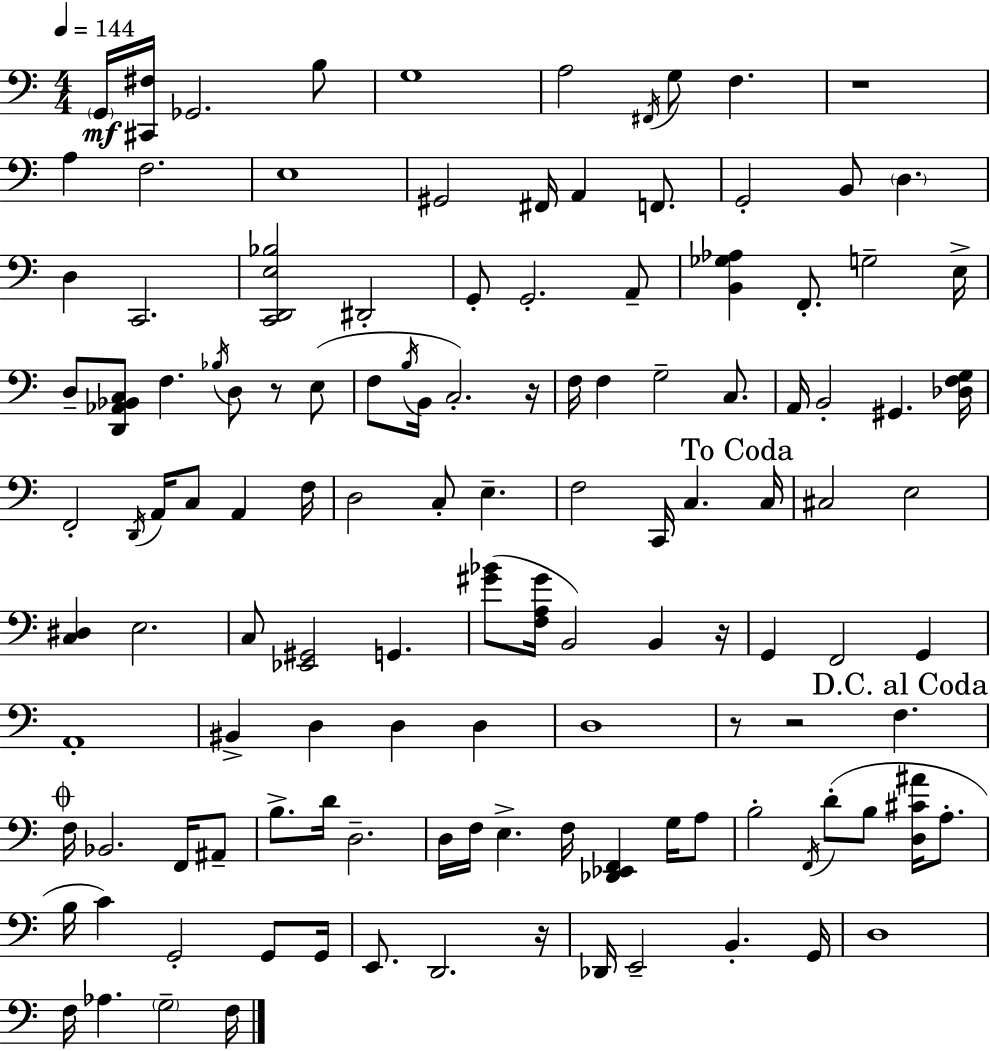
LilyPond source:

{
  \clef bass
  \numericTimeSignature
  \time 4/4
  \key a \minor
  \tempo 4 = 144
  \parenthesize g,16\mf <cis, fis>16 ges,2. b8 | g1 | a2 \acciaccatura { fis,16 } g8 f4. | r1 | \break a4 f2. | e1 | gis,2 fis,16 a,4 f,8. | g,2-. b,8 \parenthesize d4. | \break d4 c,2. | <c, d, e bes>2 dis,2-. | g,8-. g,2.-. a,8-- | <b, ges aes>4 f,8.-. g2-- e16-> | \break d8-- <d, aes, bes, c>8 f4. \acciaccatura { bes16 } d8 r8 e8( | f8 \acciaccatura { b16 } b,16 c2.-.) r16 | f16 f4 g2-- c8. | a,16 b,2-. gis,4. <des f g>16 | \break f,2-. \acciaccatura { d,16 } a,16 c8 a,4 f16 | d2 c8-. e4.-- | f2 c,16 c4. c16 | \once \override Score.RehearsalMark.break-visibility = #begin-of-line-invisible \once \override Score.RehearsalMark.self-alignment-X = #RIGHT \mark "To Coda" cis2 e2 | \break <c dis>4 e2. | c8 <ees, gis,>2 g,4. | <gis' bes'>8( <f a gis'>16 b,2) b,4 r16 | g,4 f,2 g,4 | \break a,1-. | bis,4-> d4 d4 d4 | d1 | r8 r2 f4. | \break \once \override Score.RehearsalMark.break-visibility = #begin-of-line-invisible \once \override Score.RehearsalMark.self-alignment-X = #RIGHT \mark "D.C. al Coda" <>^\markup { \musicglyph "scripts.coda" } f16 bes,2. f,16 ais,8-- | b8.-> d'16 d2.-- | d16 f16 e4.-> f16 <des, ees, f,>4 g16 a8 | b2-. \acciaccatura { f,16 } d'8-.( b8 <d cis' ais'>16 a8.-. | \break b16 c'4) g,2-. g,8 g,16 | e,8. d,2. r16 | des,16 e,2-- b,4.-. g,16 | d1 | \break f16 aes4. \parenthesize g2-- f16 | \bar "|."
}